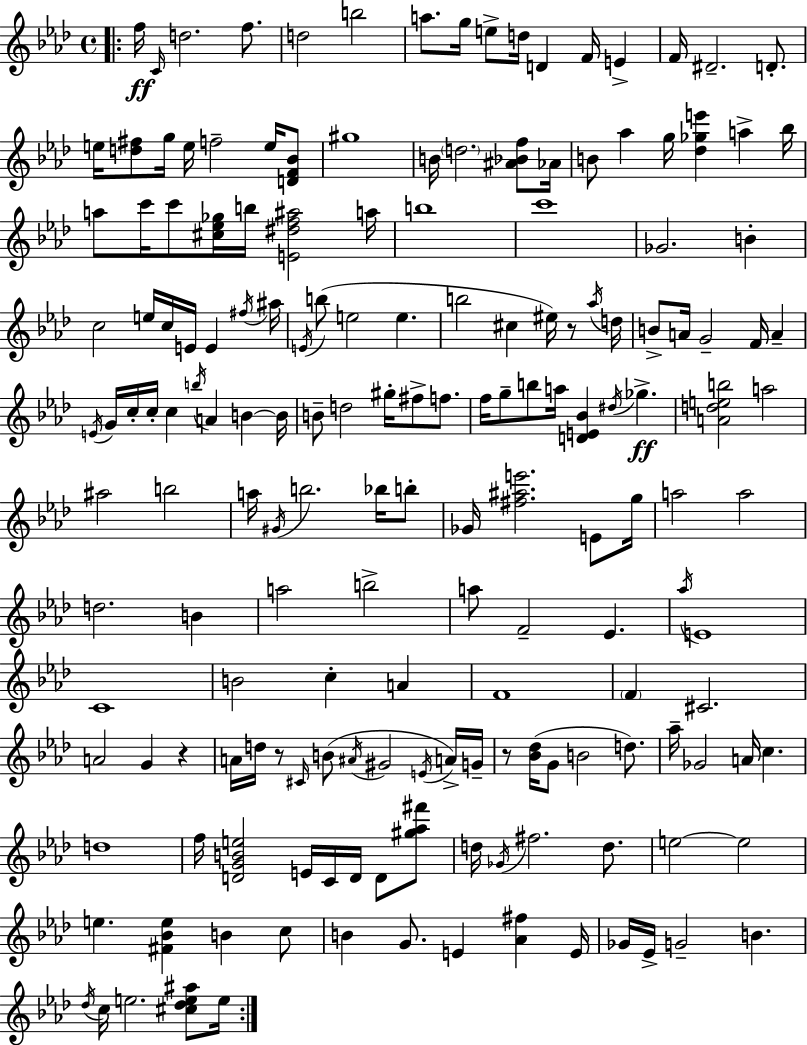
F5/s {C4/s} D5/h. F5/e. D5/h B5/h A5/e. G5/s E5/e D5/s D4/q F4/s E4/q F4/s D#4/h. D4/e. E5/s [D5,F#5]/e G5/s E5/s F5/h E5/s [D4,F4,Bb4]/e G#5/w B4/s D5/h. [A#4,Bb4,F5]/e Ab4/s B4/e Ab5/q G5/s [Db5,Gb5,E6]/q A5/q Bb5/s A5/e C6/s C6/e [C#5,Eb5,Gb5]/s B5/s [E4,D#5,F5,A#5]/h A5/s B5/w C6/w Gb4/h. B4/q C5/h E5/s C5/s E4/s E4/q {F#5/s} A#5/s {E4/s} B5/e E5/h E5/q. B5/h C#5/q E#5/s R/e {Ab5/s} D5/s B4/e A4/s G4/h F4/s A4/q {E4/s} G4/s C5/s C5/s C5/q {B5/s} A4/q B4/q B4/s B4/e D5/h G#5/s F#5/e F5/e. F5/s G5/e B5/e A5/s [D4,E4,Bb4]/q {D#5/s} Gb5/q. [A4,D5,E5,B5]/h A5/h A#5/h B5/h A5/s {G#4/s} B5/h. Bb5/s B5/e Gb4/s [F#5,A#5,E6]/h. E4/e G5/s A5/h A5/h D5/h. B4/q A5/h B5/h A5/e F4/h Eb4/q. {Ab5/s} E4/w C4/w B4/h C5/q A4/q F4/w F4/q C#4/h. A4/h G4/q R/q A4/s D5/s R/e {C#4/s} B4/e {A#4/s} G#4/h {E4/s} A4/s G4/s R/e [Bb4,Db5]/s G4/e B4/h D5/e. Ab5/s Gb4/h A4/s C5/q. D5/w F5/s [D4,G4,B4,E5]/h E4/s C4/s D4/s D4/e [G#5,Ab5,F#6]/e D5/s {Gb4/s} F#5/h. D5/e. E5/h E5/h E5/q. [F#4,Bb4,E5]/q B4/q C5/e B4/q G4/e. E4/q [Ab4,F#5]/q E4/s Gb4/s Eb4/s G4/h B4/q. {Db5/s} C5/s E5/h. [C#5,Db5,E5,A#5]/e E5/s